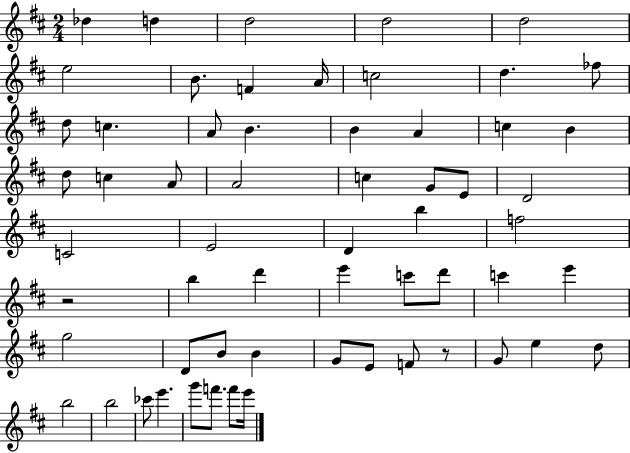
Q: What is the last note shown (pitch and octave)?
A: E6